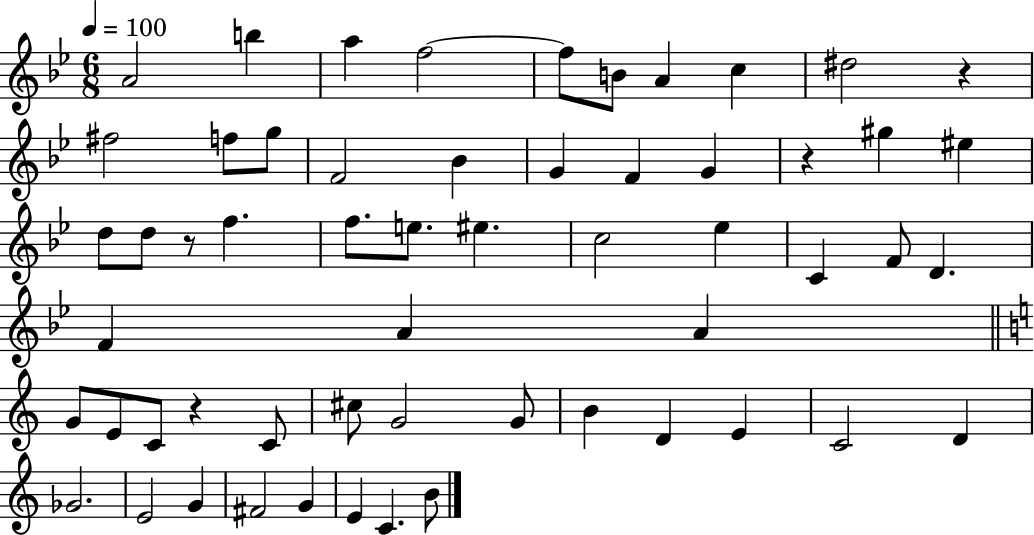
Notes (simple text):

A4/h B5/q A5/q F5/h F5/e B4/e A4/q C5/q D#5/h R/q F#5/h F5/e G5/e F4/h Bb4/q G4/q F4/q G4/q R/q G#5/q E#5/q D5/e D5/e R/e F5/q. F5/e. E5/e. E#5/q. C5/h Eb5/q C4/q F4/e D4/q. F4/q A4/q A4/q G4/e E4/e C4/e R/q C4/e C#5/e G4/h G4/e B4/q D4/q E4/q C4/h D4/q Gb4/h. E4/h G4/q F#4/h G4/q E4/q C4/q. B4/e